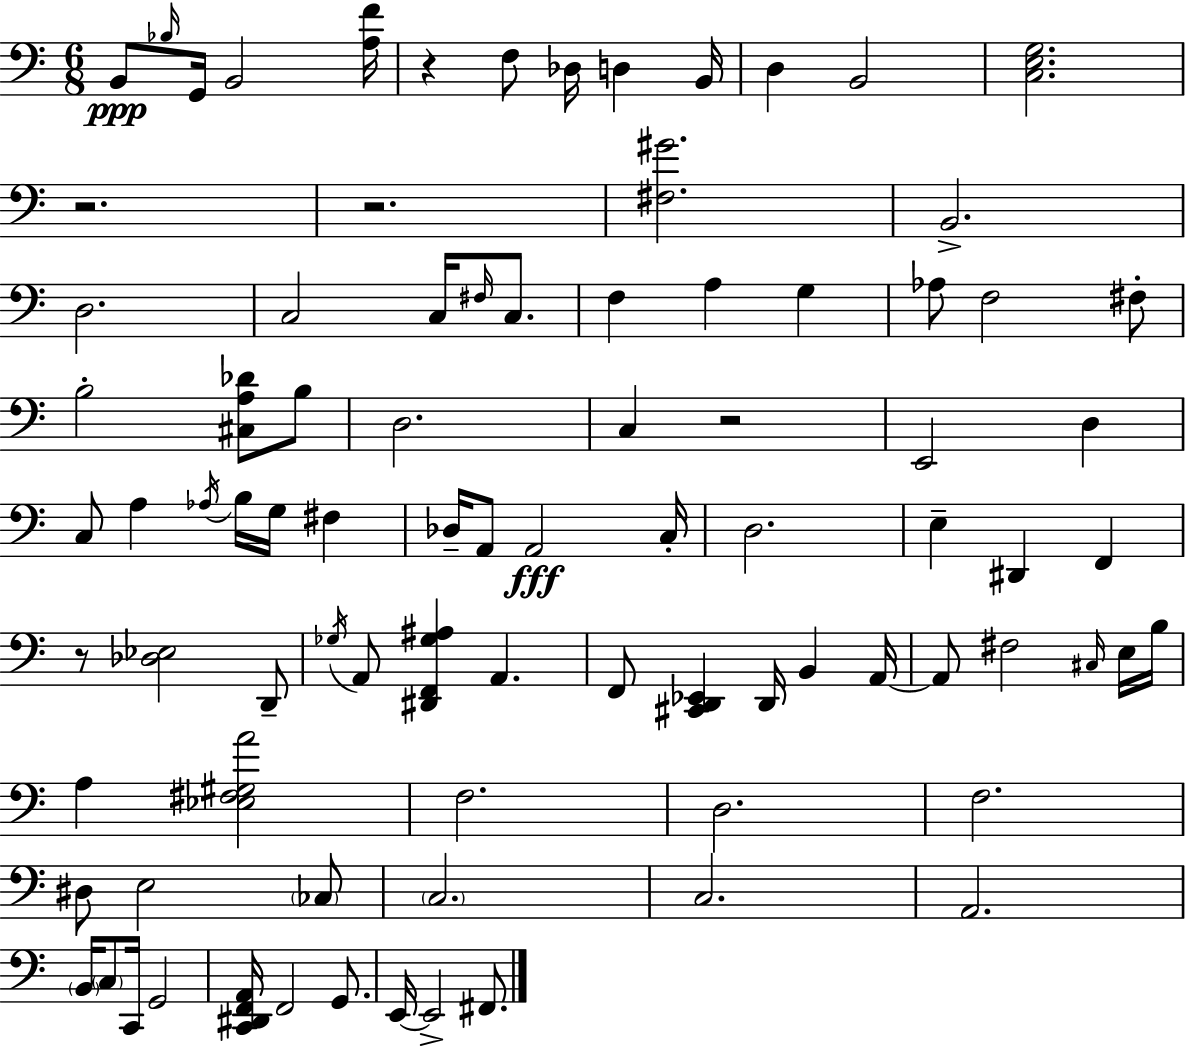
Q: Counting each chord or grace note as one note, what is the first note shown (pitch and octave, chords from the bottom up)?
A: B2